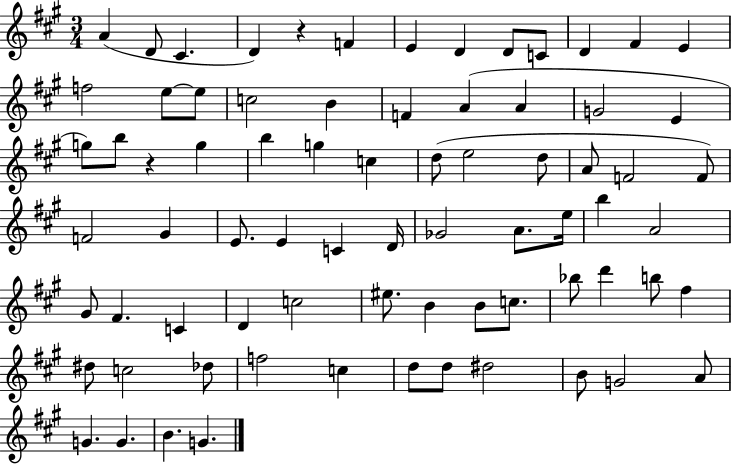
A4/q D4/e C#4/q. D4/q R/q F4/q E4/q D4/q D4/e C4/e D4/q F#4/q E4/q F5/h E5/e E5/e C5/h B4/q F4/q A4/q A4/q G4/h E4/q G5/e B5/e R/q G5/q B5/q G5/q C5/q D5/e E5/h D5/e A4/e F4/h F4/e F4/h G#4/q E4/e. E4/q C4/q D4/s Gb4/h A4/e. E5/s B5/q A4/h G#4/e F#4/q. C4/q D4/q C5/h E#5/e. B4/q B4/e C5/e. Bb5/e D6/q B5/e F#5/q D#5/e C5/h Db5/e F5/h C5/q D5/e D5/e D#5/h B4/e G4/h A4/e G4/q. G4/q. B4/q. G4/q.